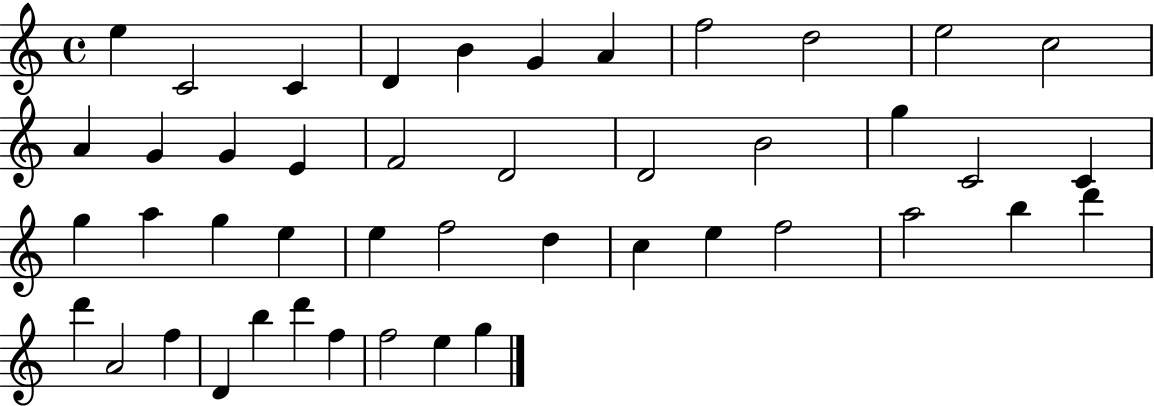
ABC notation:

X:1
T:
M:C
L:1/8
K:C
e2 C4 C2 | D2 B2 G2 A2 | f4 d4 | e4 c4 |
A2 G2 G2 E2 | F4 D4 | D4 B4 | g2 C4 C2 |
g2 a2 g2 e2 | e2 f4 d2 | c2 e2 f4 | a4 b2 d'2 |
d'2 A4 f2 | D2 b2 d'2 f2 | f4 e2 g2 |]